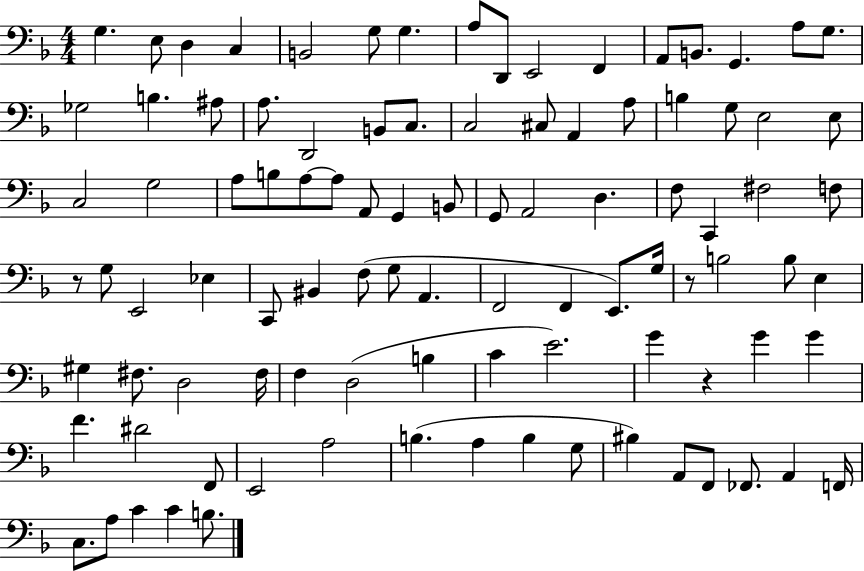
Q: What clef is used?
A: bass